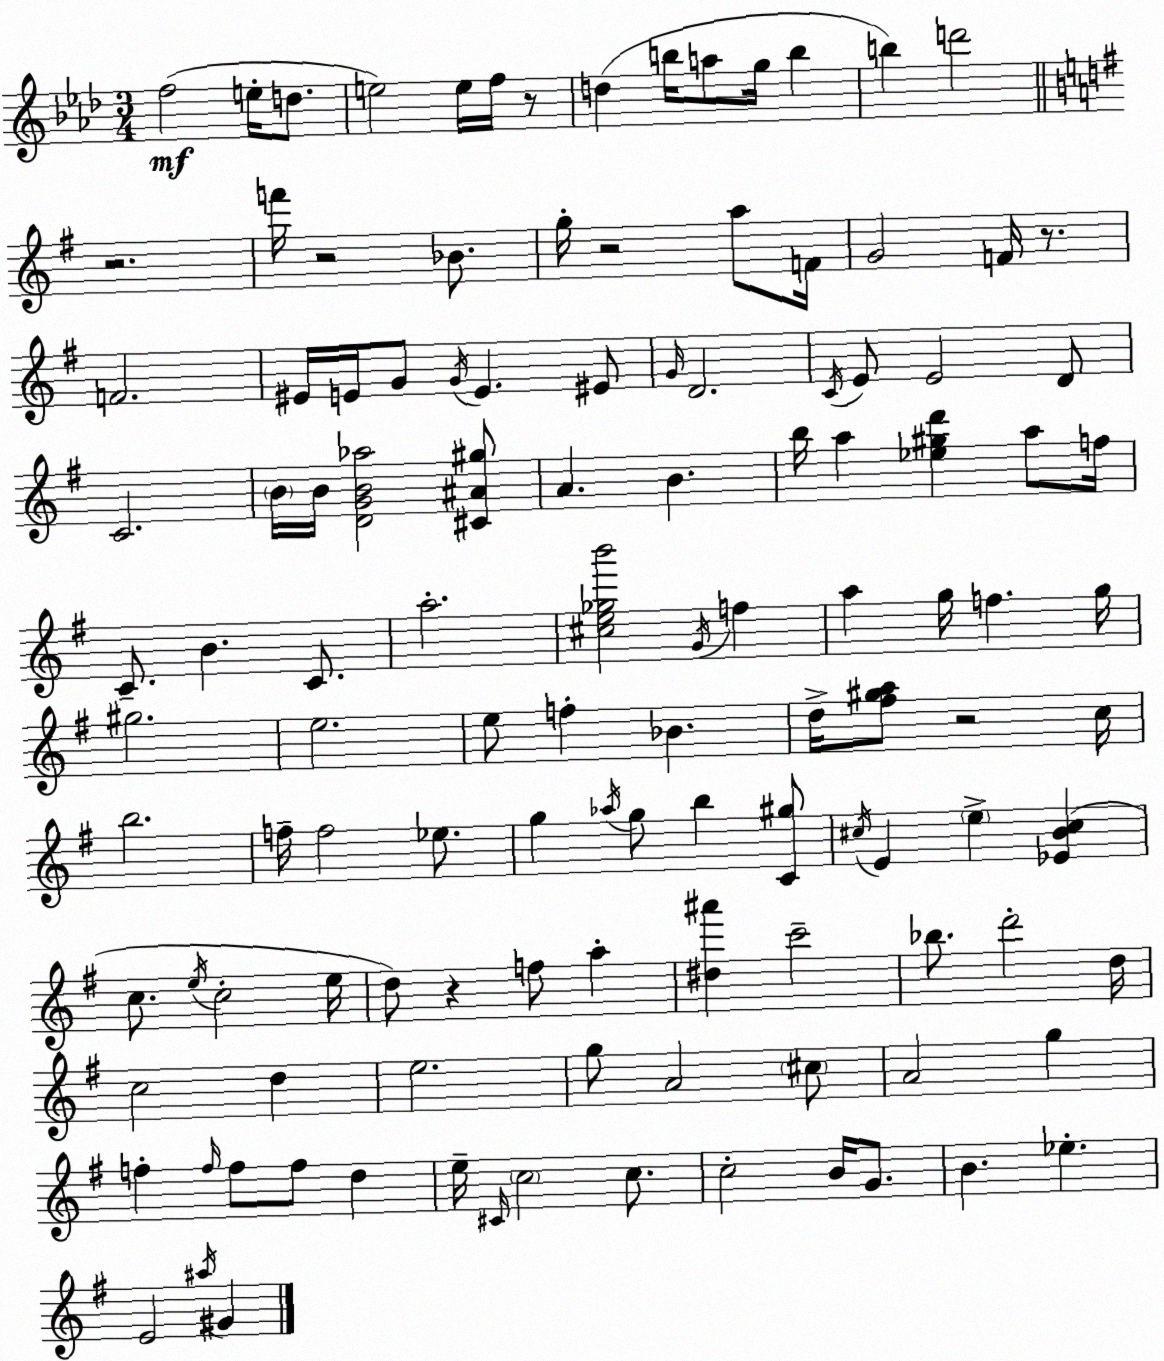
X:1
T:
M:3/4
L:1/8
K:Fm
(!mf!f4 .=e/2 =d3/2 | =e4) =e/2 f/2 z | (=d2 =b/2 =a g/2 =b2 | =b2) =d'4 ||
K:Em
z6 | =f'/2 z4 _B3/2 | .g/2 z4 a =F/2 | G4 =F/2 z3/2 |
=F6 | ^E/2 =E/2 G {/G/2} =E3 ^E | {G/2} D6 | {/C/2} E E4 D |
C6 | B/2 B/2 [DGB_a]4 [^C^A^g] | A3 B3 | b/2 a2 [_e^gd']2 a =f/2 |
!tenuto!C3/2 B3 C3/2 | .a6 | [^ce_gb']4 {/=G/2} =f2 | a2 g/2 =f3 g/2 |
^g6 | e6 | e .=f2 _B3 | !accent!d/2 [f^ga] z4 c/2 |
b6 | !tenuto!=f/2 =f4 _e3/2 | g2 {/_a/2} g b2 [C^g] | {/^c/2} E2 !accent!e2 ([_EB^c]2 |
c3/2 {/e/2} .c4 e/2 | d) z2 =f .a2 | [^d^a']2 !tenuto!c'4 | _b3/2 .d'4 d/2 |
c4 d2 | e6 | g A4 ^c | A4 g2 |
.=f2 {=f/2} =f =f d2 | !tenuto!e/2 {^C/2} =c4 =c3/2 | .c4 B/2 G3/2 | B3 ._e3 |
E4 {/^a/2} ^G2 |]